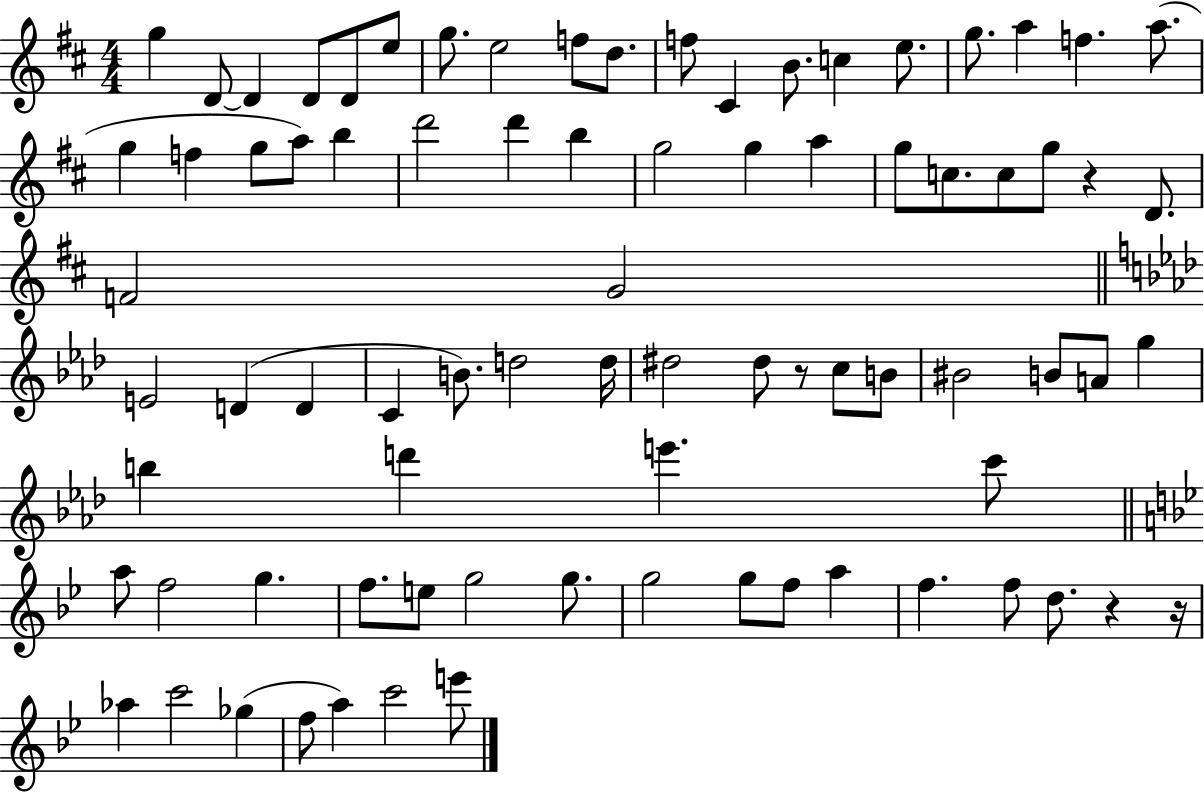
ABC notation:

X:1
T:
M:4/4
L:1/8
K:D
g2 D- D2 D D e | g3/2 e4 =f d3/2 | =f C2 B3/2 =c2 e3/2 | g3/2 a2 =f3 (a3/2 |
g2 =f2 g a) b2 | d'4 d'2 b2 | g4 g2 a2 | g =c3/2 =c g z2 D3/2 |
=F4 G4 ||
K:Ab
=E4 (=D2 =D2 | C2 =B3/2) =d4 =d/2 | ^d4 ^d z c =B | ^B4 =B =A g2 |
=b2 =d'2 =e'3 c' ||
K:Bb
a f4 g3 | f3/2 =e g4 g3/2 | g4 g f a2 | f3 f d3/2 z2 z/2 |
_a2 c'4 (_g2 | f a2) c'4 =e' |]